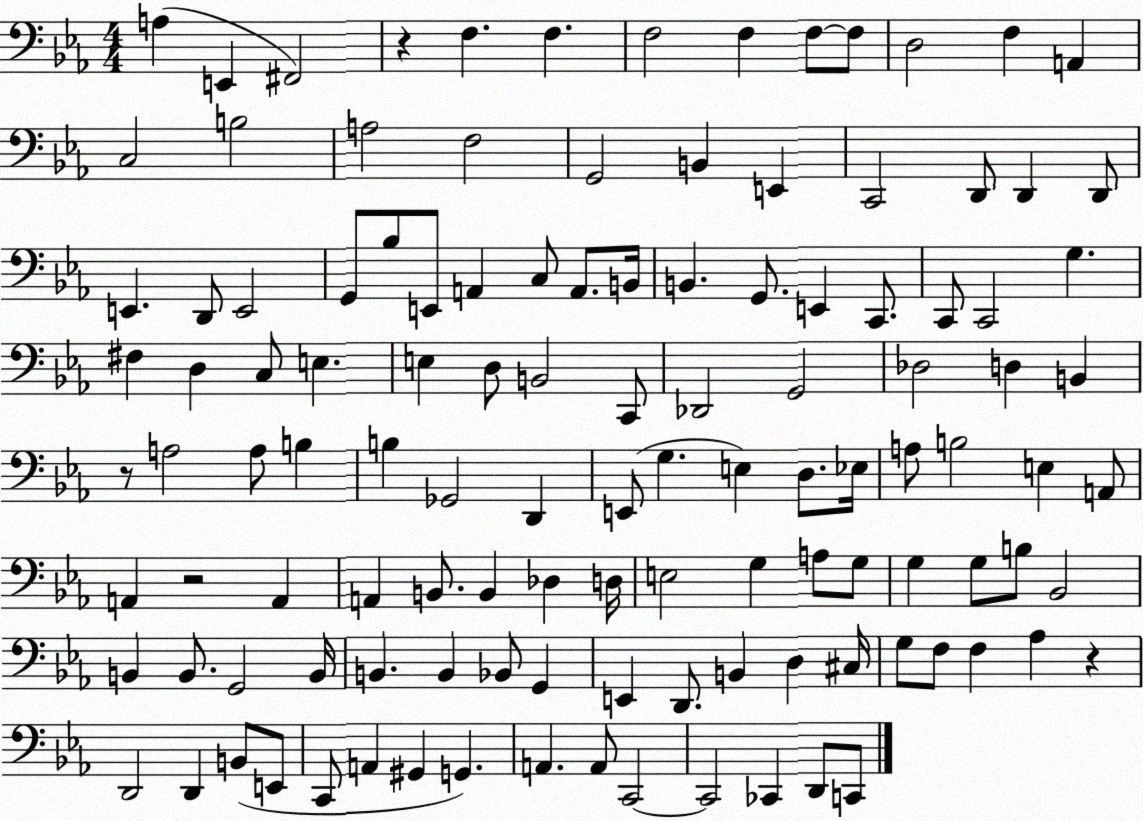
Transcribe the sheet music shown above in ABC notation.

X:1
T:
M:4/4
L:1/8
K:Eb clef=bass
(=A,2 =E,,2 ^F,,4) | z2 F,3 F,3 | F,4 F,2 F,- F, | D,4 F,2 =A,,2 |
C,4 =B,4 | =A,4 F,4 | G,,4 =B,,2 =E,,2 | C,,4 D,, D,,2 D,, |
=E,,3 D,, =E,,4 | G,, B, =E,, =A,,2 C, =A,,3/2 =B,,/2 | =B,,3 G,,3/2 =E,,2 C,,3/2 | C,, C,,4 G,3 |
^F,2 D,2 C, =E,3 | =E,2 D, =B,,4 C,, | _D,,4 G,,4 | _D,4 =D,2 =B,,2 |
z =A,4 =A, =B,2 | =B,2 _G,,4 D,,2 | (=E,, G,3 =E,2) D,3/2 _E,/2 | =A, =B,4 =E,2 =A,, |
=A,,2 z4 =A,,2 | =A,,2 =B,,3/2 =B,,2 _D,2 =D,/2 | =E,4 G,2 =A, G, | G,2 G, =B, _B,,4 |
=B,,2 =B,,3/2 G,,4 =B,,/2 | =B,,3 =B,,2 _B,, G,,2 | =E,,2 D,,3/2 =B,,2 D,2 ^C,/2 | G, F, F,2 A,2 z2 |
D,,4 D,,2 (=B,, =E,, | C,, =A,,2 ^G,,2 =G,,3) | =A,,3 =A,, C,,4- | C,,4 _C,,2 D,, =C,, |]